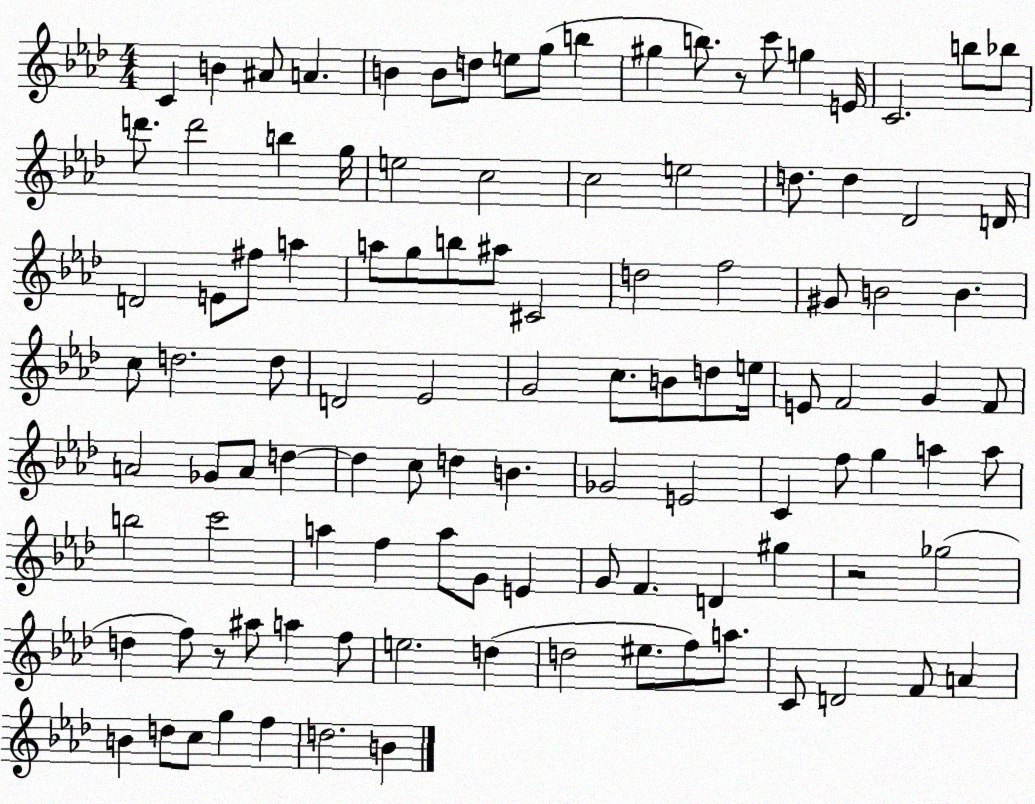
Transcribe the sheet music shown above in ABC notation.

X:1
T:
M:4/4
L:1/8
K:Ab
C2 =B2 ^A =A3 | =B2 =B =d =e (g =b2 | ^g2 =b3/2) z c' =g2 =E/2 | C6 =b _b |
=d'3/2 =d'4 =b2 g/2 | =e4 c4 | c4 =e4 | =d3/2 =d2 _D4 =D/2 |
=D4 =E ^f =a2 | =a g =b ^a ^C4 | =d4 f4 | ^G =B4 =B3 |
c =d6 =d | =D4 E4 | G4 c3/2 =B =d =e/2 | =E F4 G2 F |
=A4 _G =A =d2- | =d2 c =d2 =B3 | _G4 =E4 | C2 f g2 =a2 =a |
=b4 c'4 | =a2 f2 =a G =E2 | G F3 =D2 ^g2 | z4 (_g4 |
=d2 f) z ^a =a2 f | =e6 (=d2 | =d4 ^e3/2 f) =a3/2 | C =D4 F =A2 |
=B2 =d c g2 f2 | =d6 =B2 |]